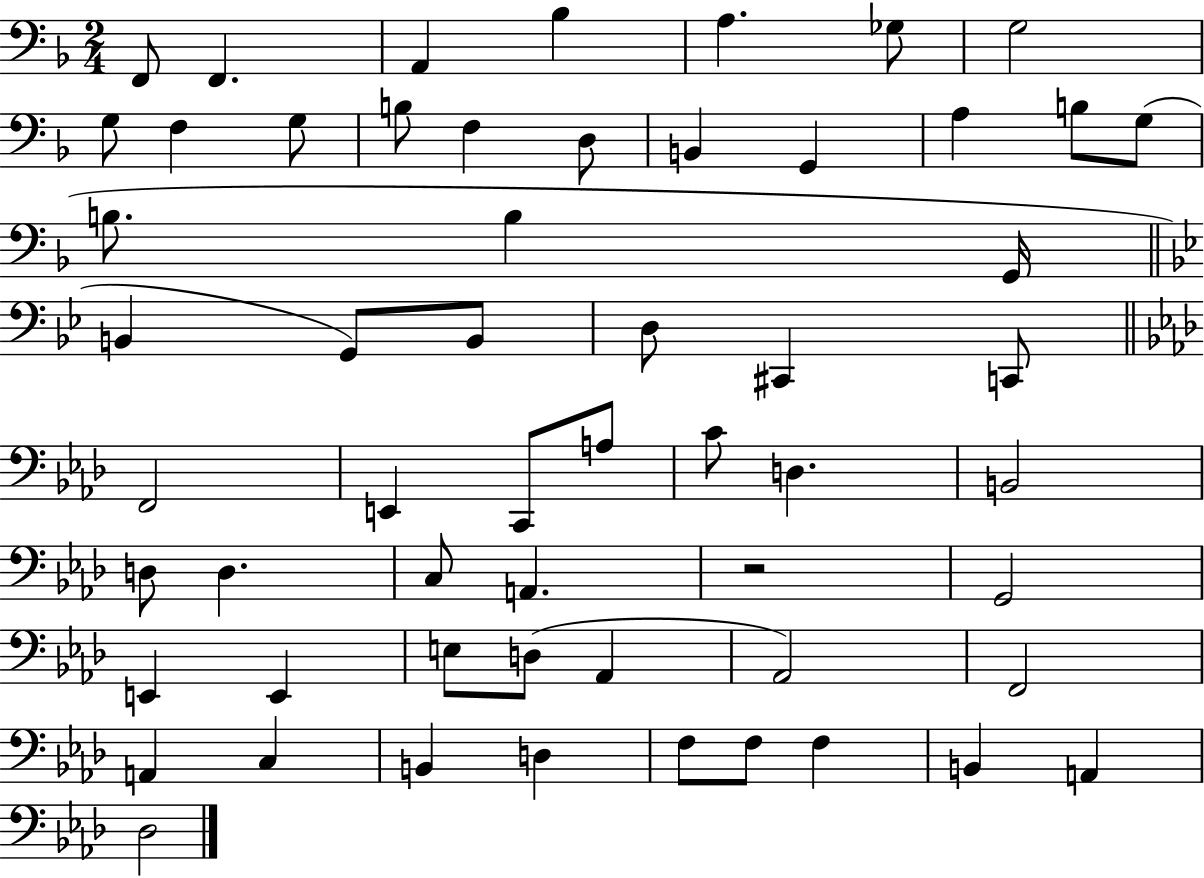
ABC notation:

X:1
T:
M:2/4
L:1/8
K:F clef=bass
F,, F,,3 | A,,2 B,2 | A,3 _G, | G,4 |
G, F,2 G, | =B, F,2 D, | =B,,2 G,,2 | A,2 =B, (G, |
=B,3/2 =B,2 G,,/2 ||
K:Bb clef=bass
=B,,2 G,,) =B,, | D, ^C,,2 =C,, ||
K:Ab clef=bass
F,,4 | =E,,2 C,, =A, | C =D,3 | =B,,4 |
=D, =D,3 | C, =A,,3 | z4 | G,,4 |
=E,,2 =E,,2 | =E, (=D, A,,2 | A,,4) | F,,4 |
=A,,2 C,2 | =B,,2 =D,2 | F, F, F,2 | =B,,2 =A,,2 |
D,4 |]